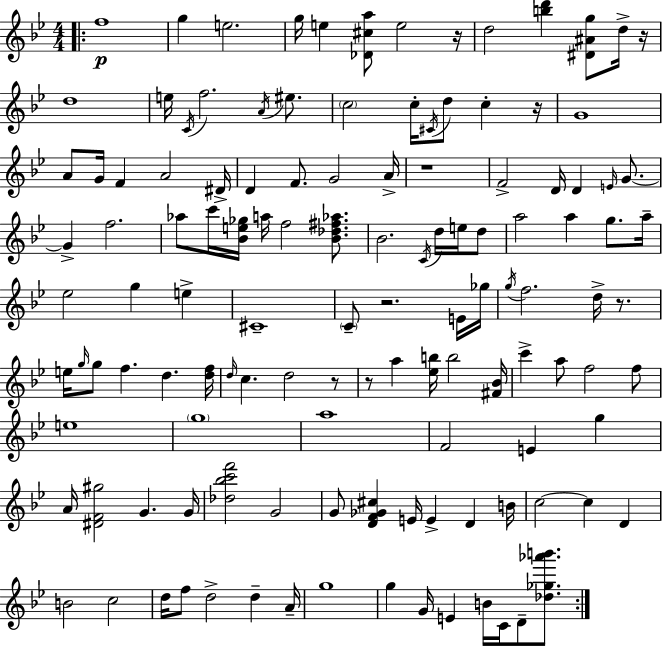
X:1
T:
M:4/4
L:1/8
K:Bb
|: !p!f8 | g2 =e6 | g/2 =e2 [_D^ca] =e4 z/2 | d4 [=bd']2 [^D^Ag] !accent!=d/2 z/2 |
d8 | =e/2 {/C/2} f6 {/A/2} ^e3/2 | c4 .c/2 {/^C/2} d .=c2 z/2 | G8 |
A G/2 F2 A4 !accent!^D/2 | D2 F3/2 G4 !accent!A/2 | z8 | !accent!F4 D/2 D2 {=E/2} G3/2- |
!accent!G2 f6 | _a c'/2 [B=e_g]/2 =a/2 f4 [B_d^f_a]3/2 | B6 {/C/2} d/2 =e/2 d | a4 a2 g3/2 !tenuto!a/2 |
e4 g2 !accent!=e2 | !tenuto!^C8 | !tenuto!C z6 =E/2 _g/2 | {/g/2} f6 !accent!d/2 z3/2 |
=e/2 {g/2} g f3 d3 [df]/2 | {d/2} c3 d4 z | z a2 [e=b]/2 =b4 [^F_B]/2 | !accent!c'2 a f4 f |
=e8 | g8 | a8 | F4 =E2 g2 |
A/2 [^DF^g]4 =G3 =G/2 | [_dbc'f']4 G4 | G [DF_G^c]2 =E/2 !accent!=E2 D2 =B/2 | c4- c2 D2 |
=B4 c4 | d/2 f !accent!d4 !tenuto!d2 !tenuto!A/2 | g8 | g2 G/2 =E2 =B/2 C/2 !tenuto!D [_d_g_a'=b']3/2 :|